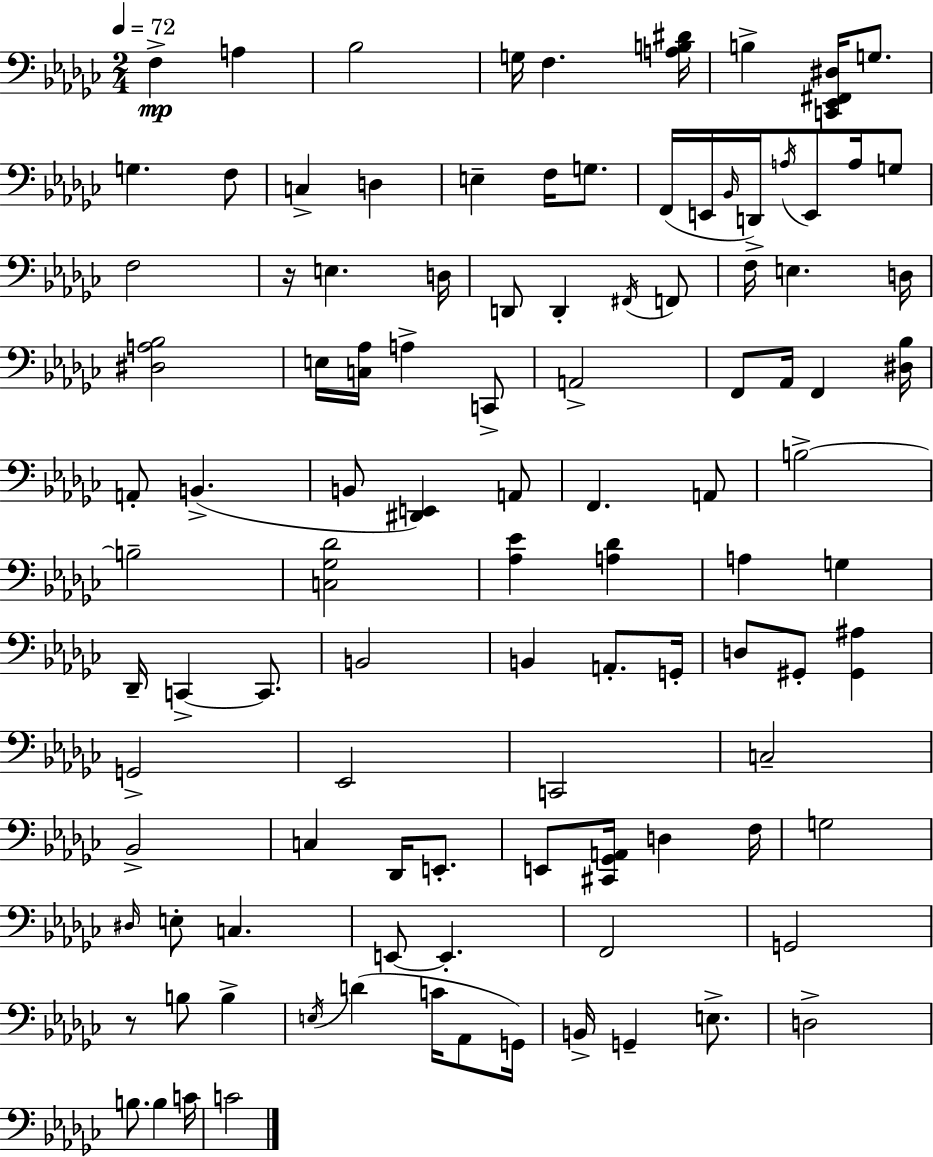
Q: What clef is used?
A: bass